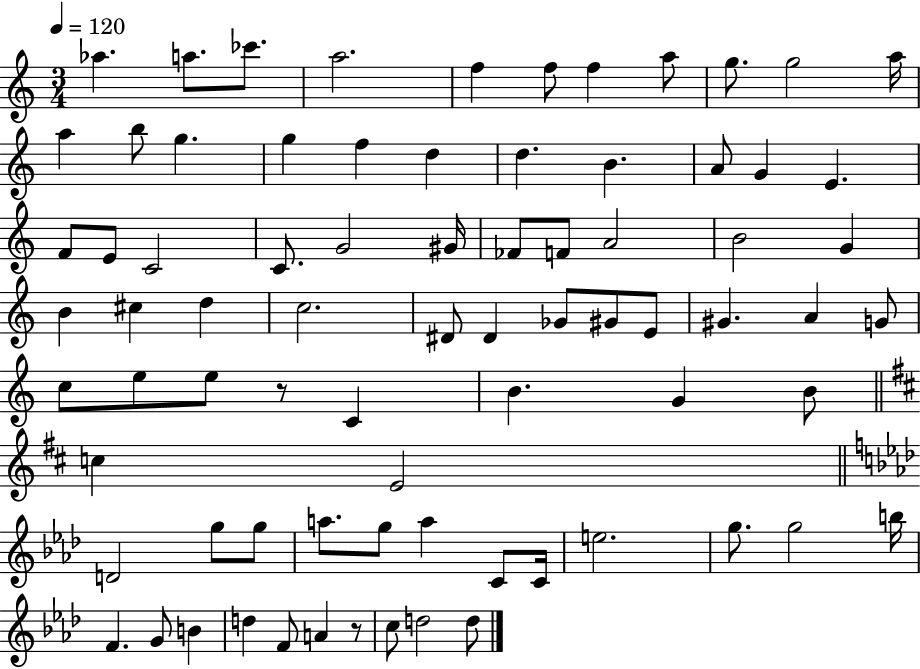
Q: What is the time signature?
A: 3/4